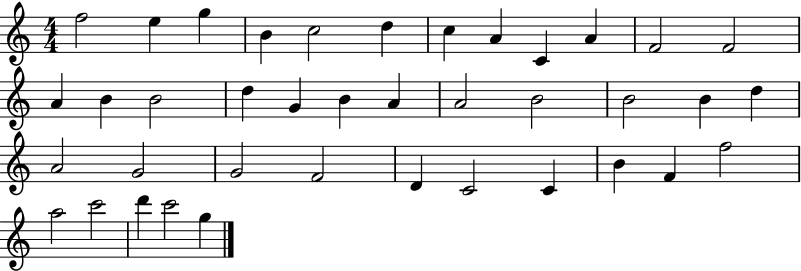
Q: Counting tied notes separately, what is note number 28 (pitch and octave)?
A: F4